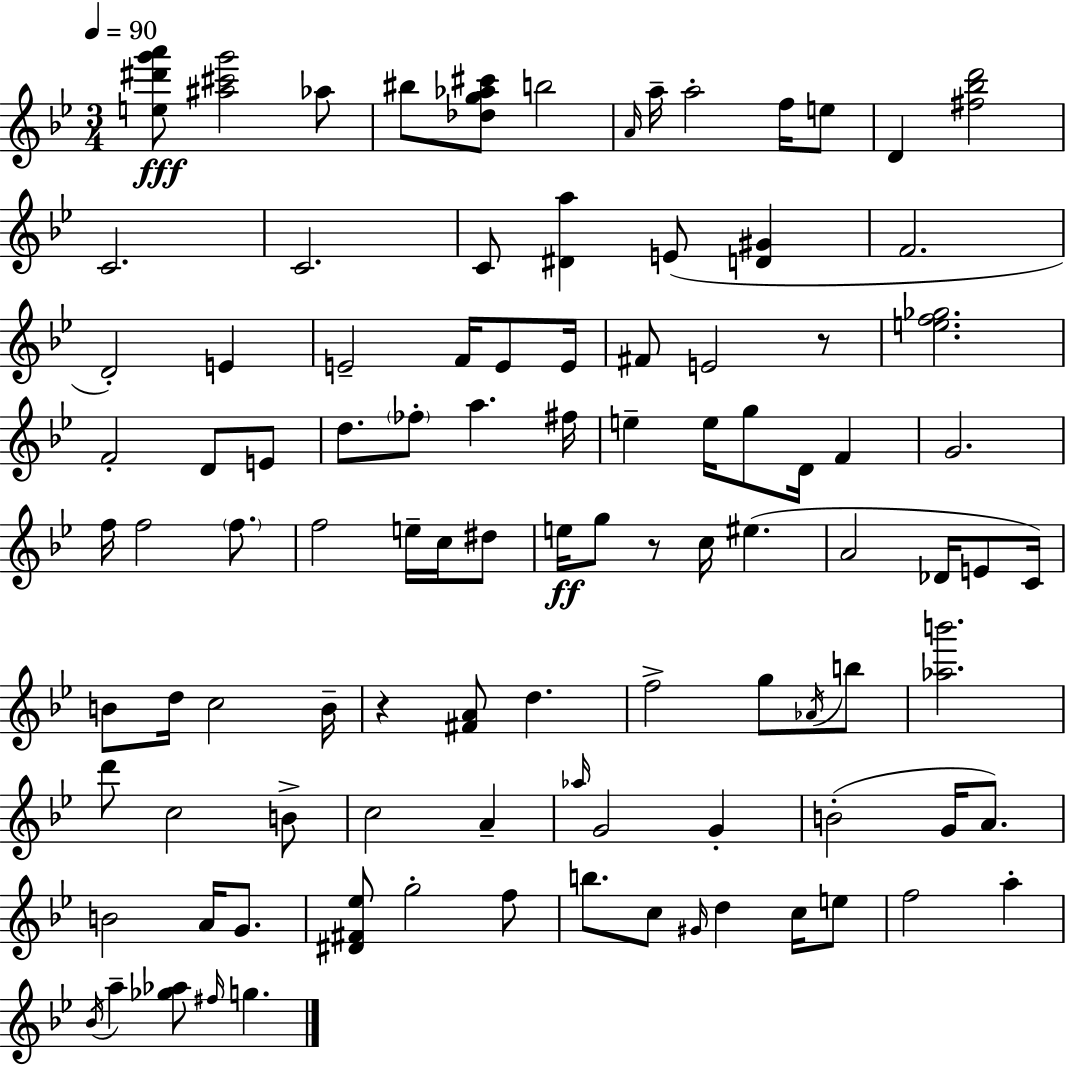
{
  \clef treble
  \numericTimeSignature
  \time 3/4
  \key g \minor
  \tempo 4 = 90
  <e'' dis''' g''' a'''>8\fff <ais'' cis''' g'''>2 aes''8 | bis''8 <des'' g'' aes'' cis'''>8 b''2 | \grace { a'16 } a''16-- a''2-. f''16 e''8 | d'4 <fis'' bes'' d'''>2 | \break c'2. | c'2. | c'8 <dis' a''>4 e'8( <d' gis'>4 | f'2. | \break d'2-.) e'4 | e'2-- f'16 e'8 e'16 | fis'8 e'2 r8 | <e'' f'' ges''>2. | \break f'2-. d'8 e'8 | d''8. \parenthesize fes''8-. a''4. fis''16 | e''4-- e''16 g''8 d'16 f'4 | g'2. | \break f''16 f''2 \parenthesize f''8. | f''2 e''16-- c''16 dis''8 | e''16\ff g''8 r8 c''16 eis''4.( | a'2 des'16 e'8 c'16) | \break b'8 d''16 c''2 b'16-- | r4 <fis' a'>8 d''4. | f''2-> g''8 \acciaccatura { aes'16 } b''8 | <aes'' b'''>2. | \break d'''8 c''2 b'8-> | c''2 a'4-- | \grace { aes''16 } g'2 g'4-. | b'2-.( g'16 a'8.) | \break b'2 a'16 g'8. | <dis' fis' ees''>8 g''2-. f''8 | b''8. c''8 \grace { gis'16 } d''4 c''16 e''8 | f''2 a''4-. | \break \acciaccatura { bes'16 } a''4-- <ges'' aes''>8 \grace { fis''16 } g''4. | \bar "|."
}